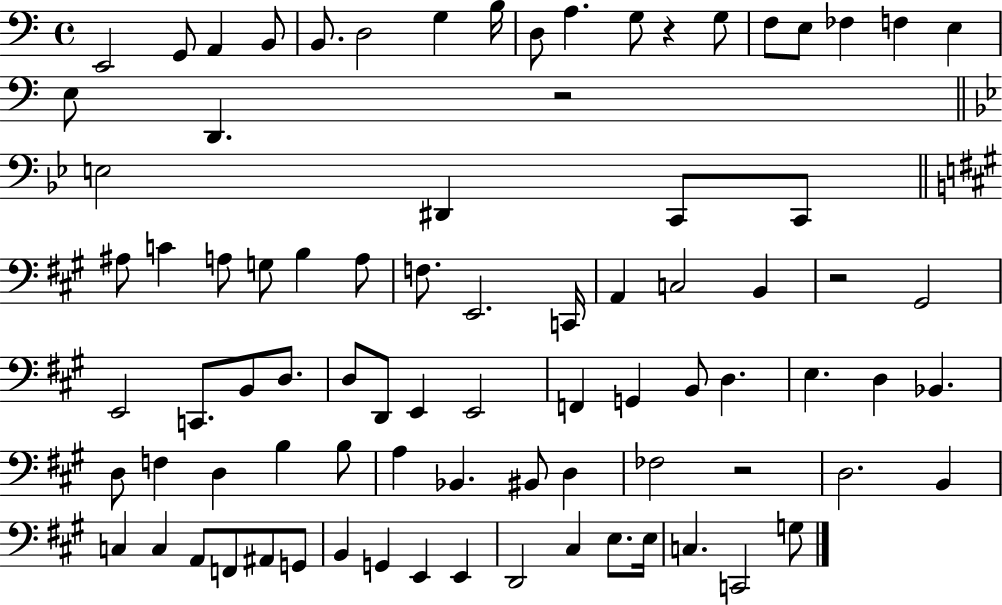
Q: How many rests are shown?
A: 4